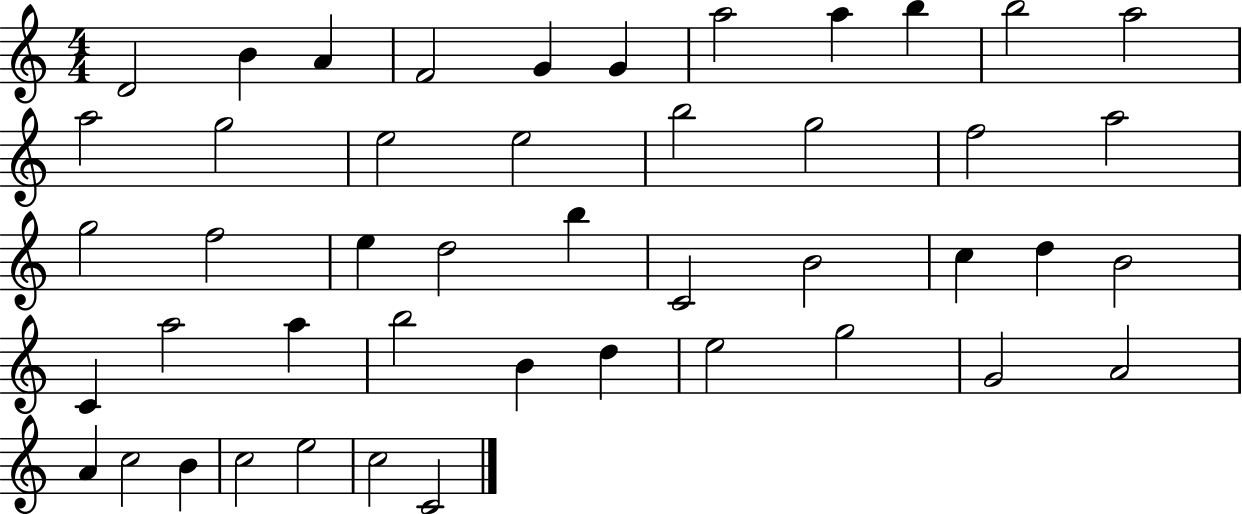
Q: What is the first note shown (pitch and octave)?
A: D4